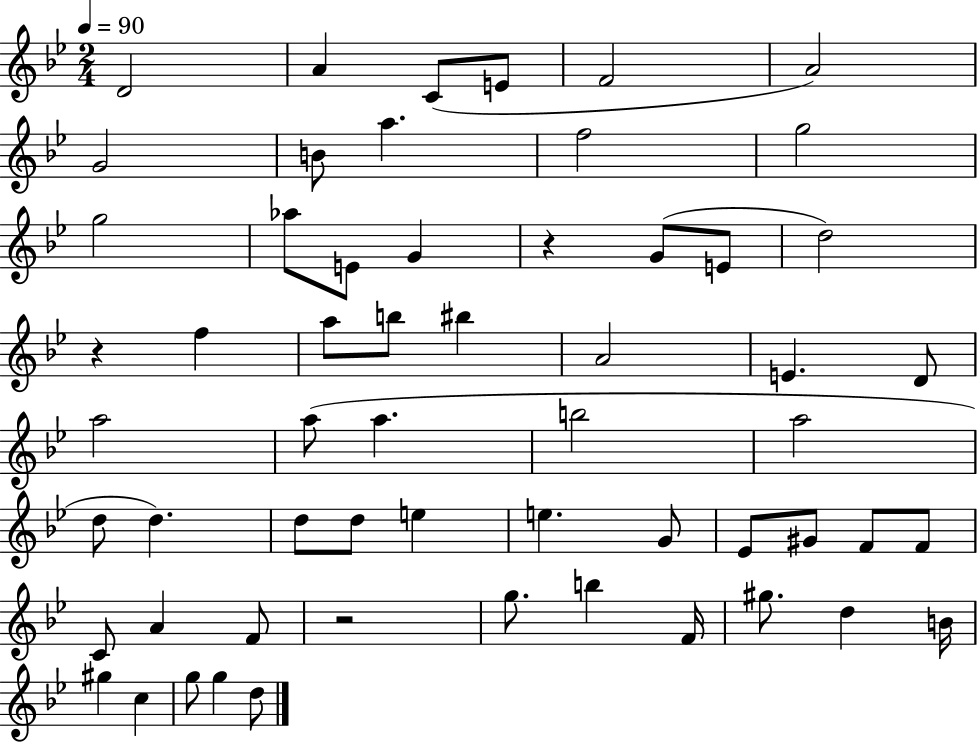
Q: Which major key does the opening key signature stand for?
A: Bb major